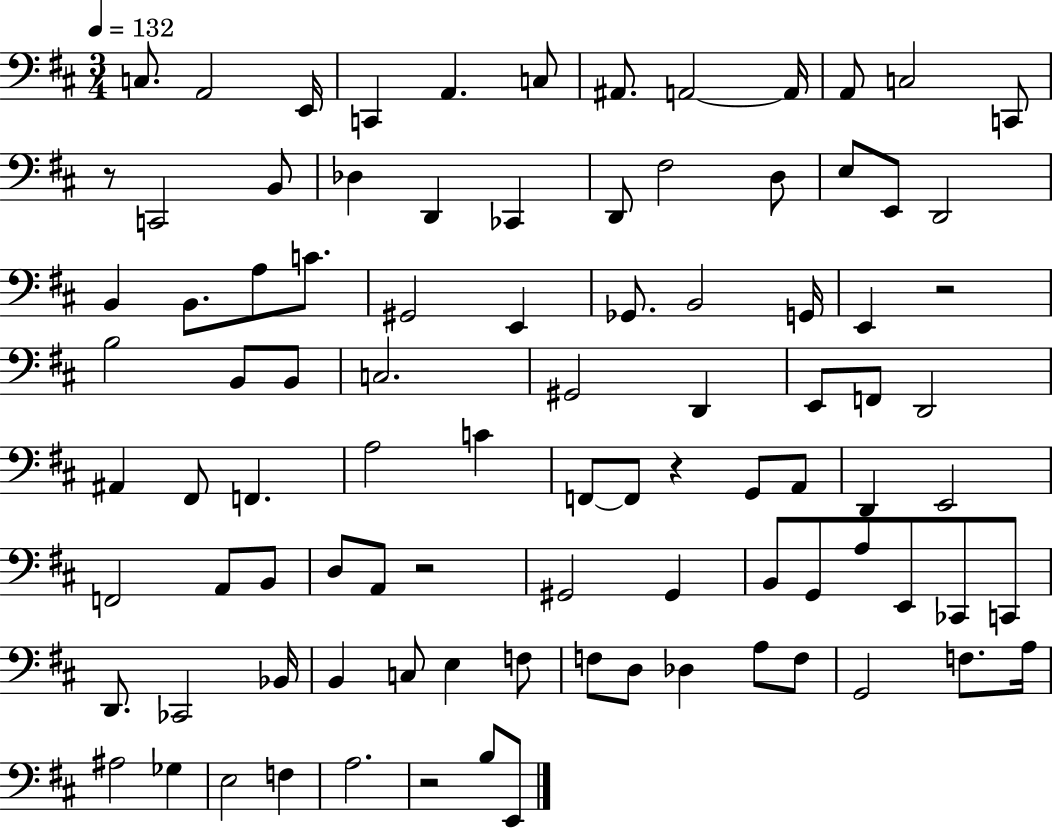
{
  \clef bass
  \numericTimeSignature
  \time 3/4
  \key d \major
  \tempo 4 = 132
  c8. a,2 e,16 | c,4 a,4. c8 | ais,8. a,2~ a,16 | a,8 c2 c,8 | \break r8 c,2 b,8 | des4 d,4 ces,4 | d,8 fis2 d8 | e8 e,8 d,2 | \break b,4 b,8. a8 c'8. | gis,2 e,4 | ges,8. b,2 g,16 | e,4 r2 | \break b2 b,8 b,8 | c2. | gis,2 d,4 | e,8 f,8 d,2 | \break ais,4 fis,8 f,4. | a2 c'4 | f,8~ f,8 r4 g,8 a,8 | d,4 e,2 | \break f,2 a,8 b,8 | d8 a,8 r2 | gis,2 gis,4 | b,8 g,8 a8 e,8 ces,8 c,8 | \break d,8. ces,2 bes,16 | b,4 c8 e4 f8 | f8 d8 des4 a8 f8 | g,2 f8. a16 | \break ais2 ges4 | e2 f4 | a2. | r2 b8 e,8 | \break \bar "|."
}